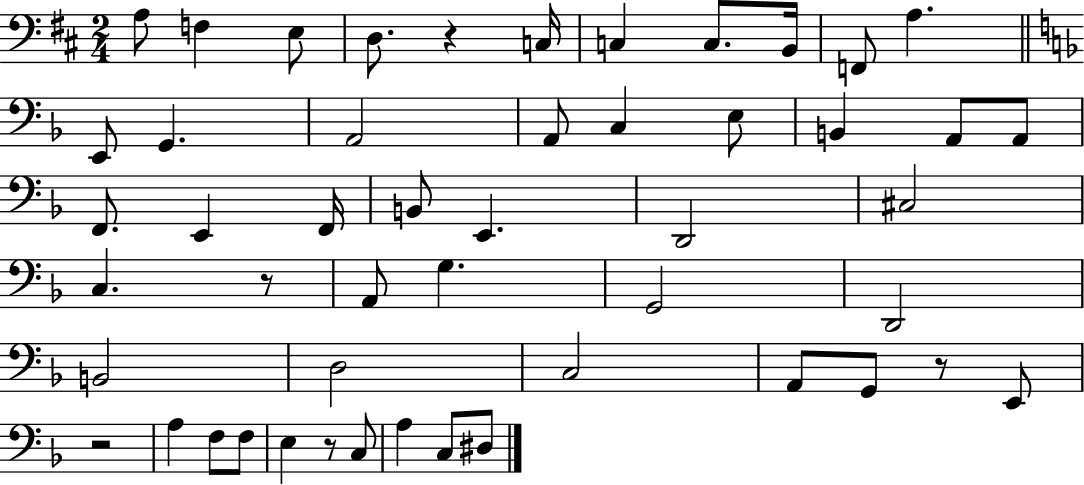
X:1
T:
M:2/4
L:1/8
K:D clef=bass
A, =F,2 E, | D,3/2 z2 =C,/2 | =C,2 =C,3/2 B,,/2 | =F,, A,3 ||
K:F clef=bass
E,, G,,3 | A,,4 | A,, C,2 E, | =B,,2 A,, A,, |
F,,3/2 E,,2 F,,/2 | =B,, E,,3 | D,,4 | ^C,4 |
C,3 z | A,, G,3 | G,,4 | D,,4 |
=B,,4 | D,4 | C,4 | A,, G,, z E,, |
z4 | A,2 F, F, | E,2 z C, | A,2 C, ^D, |]